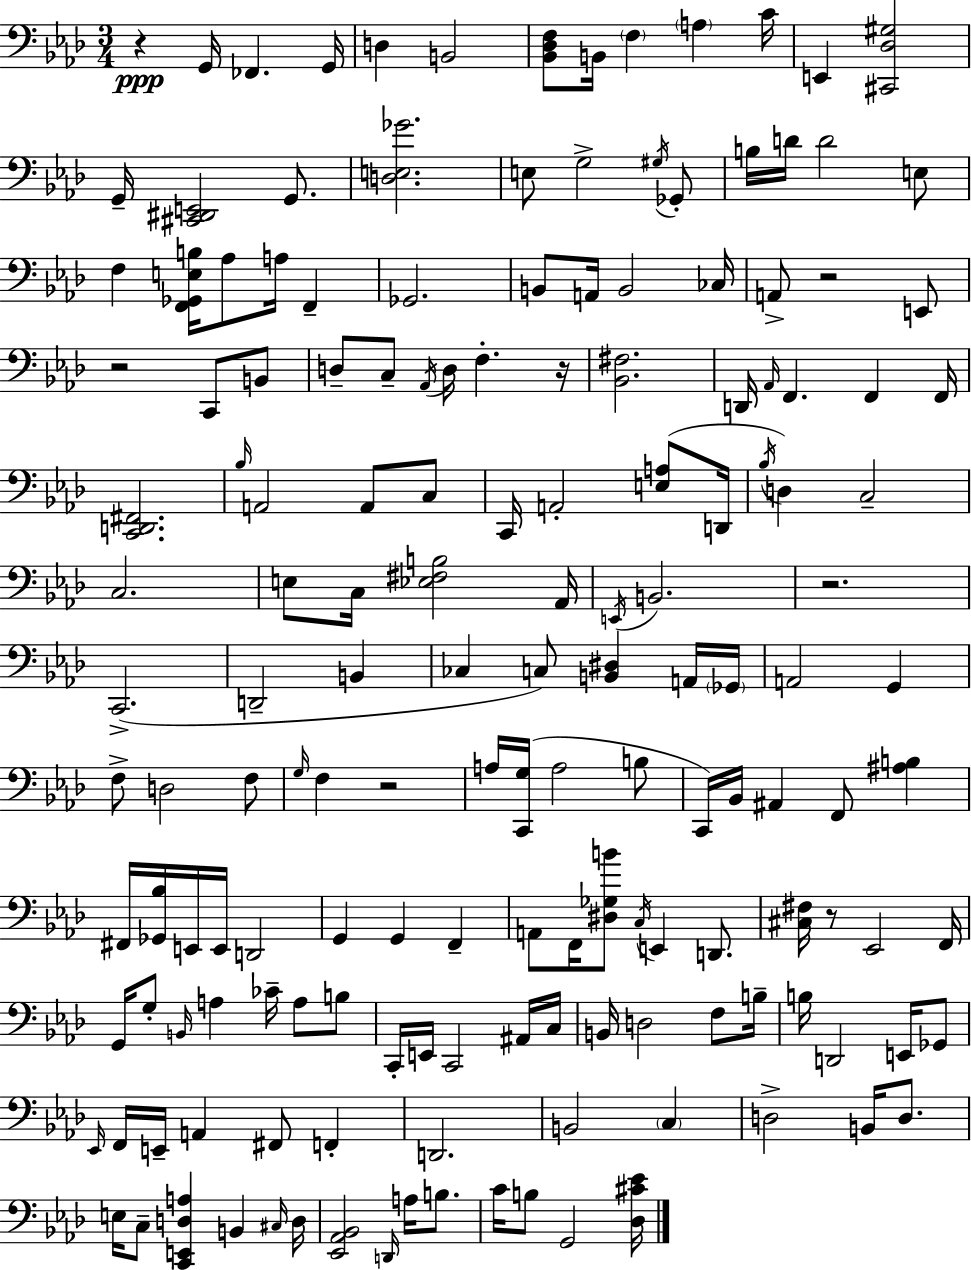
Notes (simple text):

R/q G2/s Fb2/q. G2/s D3/q B2/h [Bb2,Db3,F3]/e B2/s F3/q A3/q C4/s E2/q [C#2,Db3,G#3]/h G2/s [C#2,D#2,E2]/h G2/e. [D3,E3,Gb4]/h. E3/e G3/h {G#3/s} Gb2/e B3/s D4/s D4/h E3/e F3/q [F2,Gb2,E3,B3]/s Ab3/e A3/s F2/q Gb2/h. B2/e A2/s B2/h Cb3/s A2/e R/h E2/e R/h C2/e B2/e D3/e C3/e {Ab2/s} D3/s F3/q. R/s [Bb2,F#3]/h. D2/s {Ab2/s} F2/q. F2/q F2/s [C2,D2,F#2]/h. {Bb3/s} A2/h A2/e C3/e C2/s A2/h [E3,A3]/e D2/s {Bb3/s} D3/q C3/h C3/h. E3/e C3/s [Eb3,F#3,B3]/h Ab2/s {E2/s} B2/h. R/h. C2/h. D2/h B2/q Cb3/q C3/e [B2,D#3]/q A2/s Gb2/s A2/h G2/q F3/e D3/h F3/e {G3/s} F3/q R/h A3/s [C2,G3]/s A3/h B3/e C2/s Bb2/s A#2/q F2/e [A#3,B3]/q F#2/s [Gb2,Bb3]/s E2/s E2/s D2/h G2/q G2/q F2/q A2/e F2/s [D#3,Gb3,B4]/e {C3/s} E2/q D2/e. [C#3,F#3]/s R/e Eb2/h F2/s G2/s G3/e {B2/s} A3/q Cb4/s A3/e B3/e C2/s E2/s C2/h A#2/s C3/s B2/s D3/h F3/e B3/s B3/s D2/h E2/s Gb2/e {Eb2/s} F2/s E2/s A2/q F#2/e F2/q D2/h. B2/h C3/q D3/h B2/s D3/e. E3/s C3/e [C2,E2,D3,A3]/q B2/q {C#3/s} D3/s [Eb2,Ab2,Bb2]/h {D2/s} A3/s B3/e. C4/s B3/e G2/h [Db3,C#4,Eb4]/s